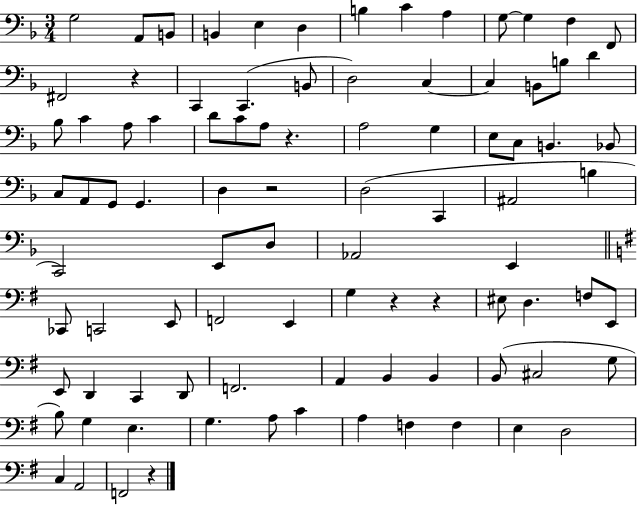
{
  \clef bass
  \numericTimeSignature
  \time 3/4
  \key f \major
  g2 a,8 b,8 | b,4 e4 d4 | b4 c'4 a4 | g8~ g4 f4 f,8 | \break fis,2 r4 | c,4 c,4.( b,8 | d2) c4~ | c4 b,8 b8 d'4 | \break bes8 c'4 a8 c'4 | d'8 c'8 a8 r4. | a2 g4 | e8 c8 b,4. bes,8 | \break c8 a,8 g,8 g,4. | d4 r2 | d2( c,4 | ais,2 b4 | \break c,2) e,8 d8 | aes,2 e,4 | \bar "||" \break \key e \minor ces,8 c,2 e,8 | f,2 e,4 | g4 r4 r4 | eis8 d4. f8 e,8 | \break e,8 d,4 c,4 d,8 | f,2. | a,4 b,4 b,4 | b,8( cis2 g8 | \break b8) g4 e4. | g4. a8 c'4 | a4 f4 f4 | e4 d2 | \break c4 a,2 | f,2 r4 | \bar "|."
}